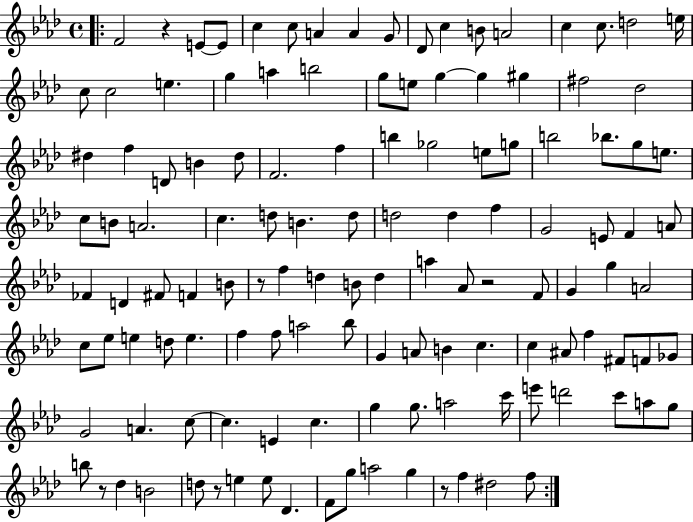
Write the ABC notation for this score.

X:1
T:
M:C
L:1/8
K:Ab
|: F4 z2 =E- =E | c2 c =A2 =A2 G | D c2 =B =A4 | c2 c3/2 =d4 =e/2 |
c c4 =e3 | g2 =a2 =b4 | g =e g2- g2 ^g2 | ^f4 d4 |
^d2 f2 =D =B2 ^d | F6 f2 | =b2 _g4 =e =g | =b4 _b3/2 g =e3/2 |
c =B =A6 | c3 =d =B3 =d | =d4 =d2 f2 | G4 =E F2 =A |
_F2 =D2 ^F =F2 =B | z f2 =d2 =B =d2 | =a2 _A z4 F | G2 g2 =A4 |
c e =e2 =d =e3 | f2 f =a4 b | G2 =A =B2 c3 | c2 ^A f2 ^F =F _G |
G4 =A3 c- | c3 =E2 c3 | g2 g3/2 =a4 c'/2 | =e' =d'4 c' =a g |
=b z d2 =B4 | =d z =e2 =e _D3 | F g =a4 g2 | z f2 ^d4 f :|